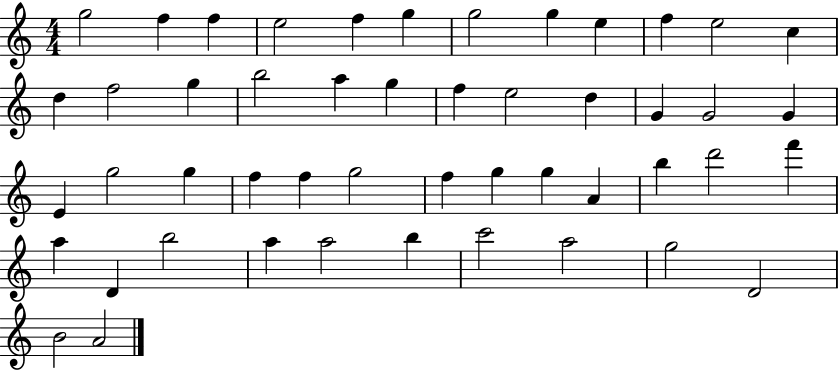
G5/h F5/q F5/q E5/h F5/q G5/q G5/h G5/q E5/q F5/q E5/h C5/q D5/q F5/h G5/q B5/h A5/q G5/q F5/q E5/h D5/q G4/q G4/h G4/q E4/q G5/h G5/q F5/q F5/q G5/h F5/q G5/q G5/q A4/q B5/q D6/h F6/q A5/q D4/q B5/h A5/q A5/h B5/q C6/h A5/h G5/h D4/h B4/h A4/h